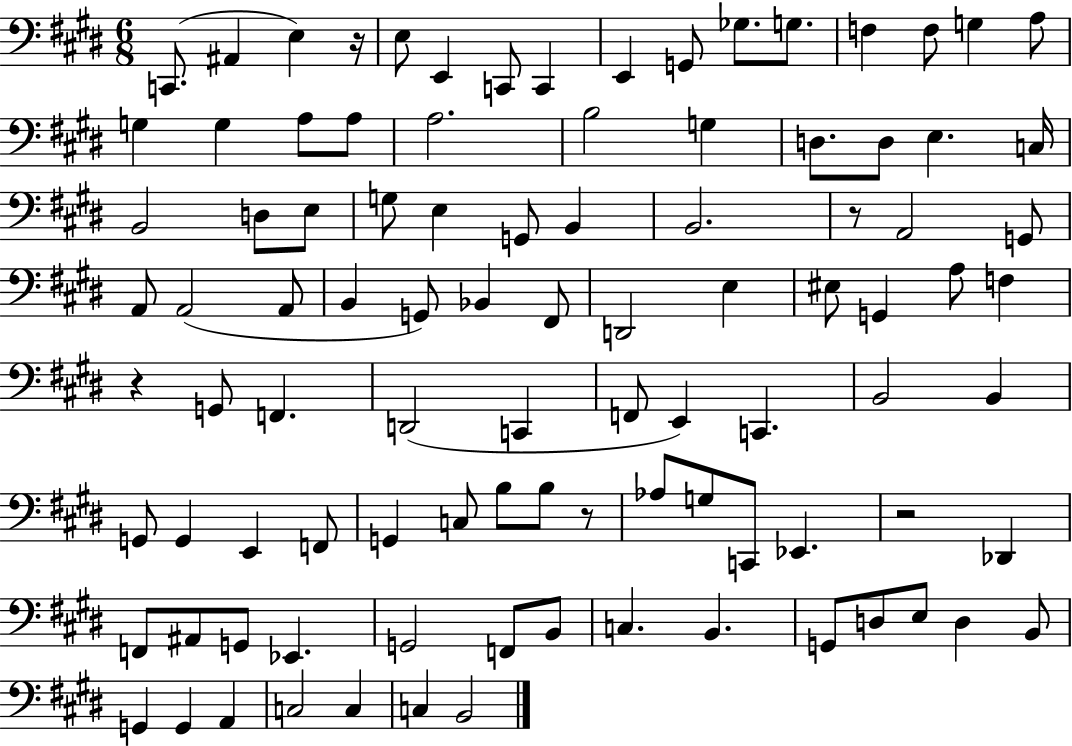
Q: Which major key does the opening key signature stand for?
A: E major